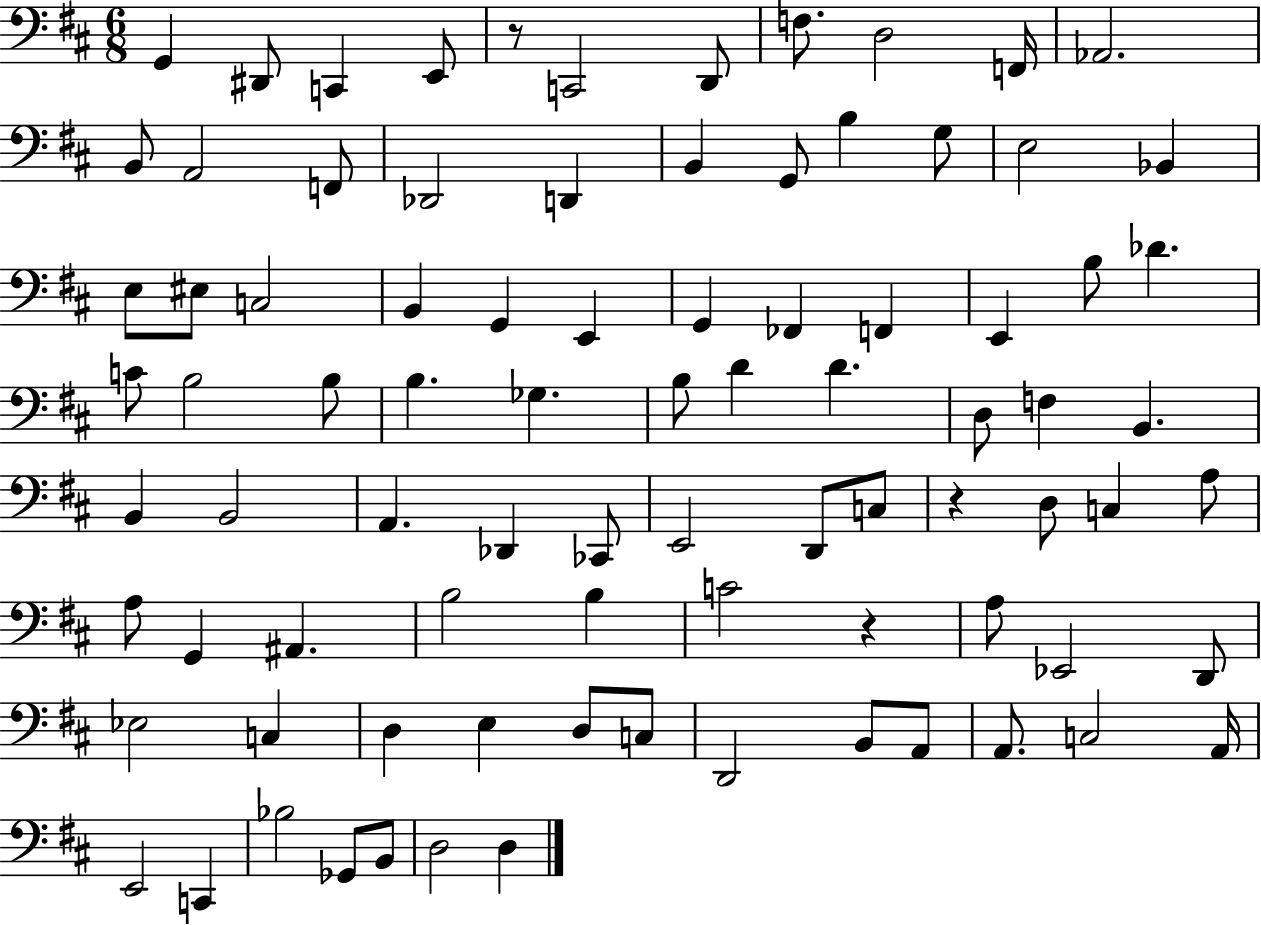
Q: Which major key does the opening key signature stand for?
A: D major